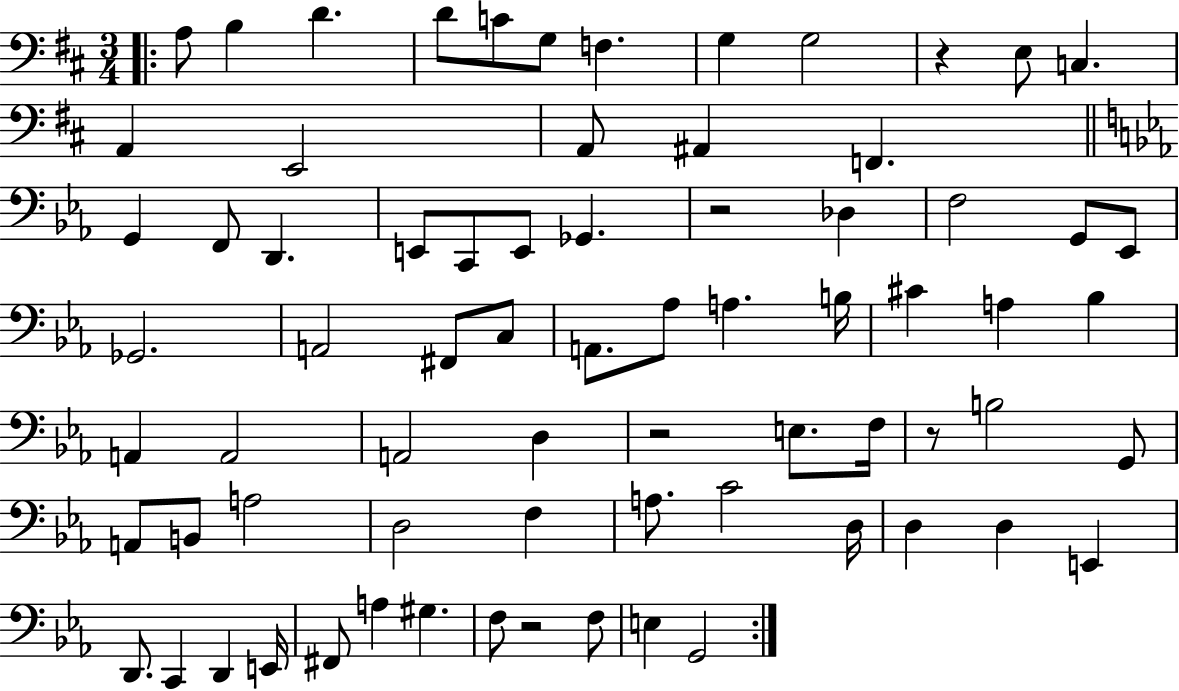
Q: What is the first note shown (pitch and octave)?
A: A3